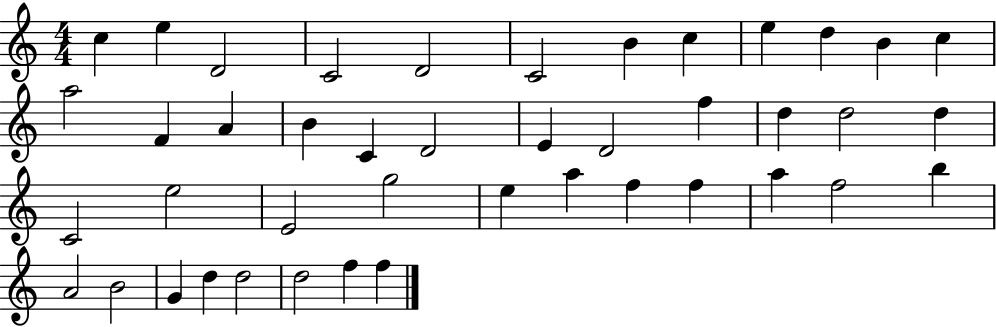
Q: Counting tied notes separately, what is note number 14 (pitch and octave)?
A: F4